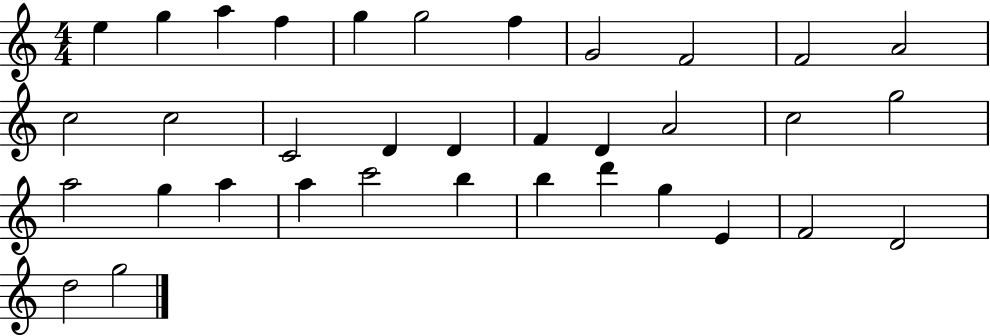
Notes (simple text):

E5/q G5/q A5/q F5/q G5/q G5/h F5/q G4/h F4/h F4/h A4/h C5/h C5/h C4/h D4/q D4/q F4/q D4/q A4/h C5/h G5/h A5/h G5/q A5/q A5/q C6/h B5/q B5/q D6/q G5/q E4/q F4/h D4/h D5/h G5/h